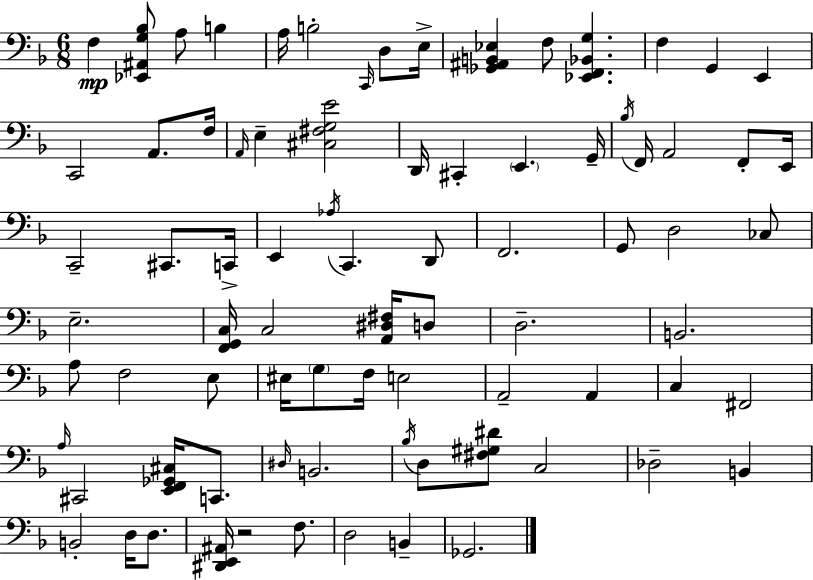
{
  \clef bass
  \numericTimeSignature
  \time 6/8
  \key f \major
  f4\mp <ees, ais, g bes>8 a8 b4 | a16 b2-. \grace { c,16 } d8 e16-> | <ges, ais, b, ees>4 f8 <ees, f, bes, g>4. | f4 g,4 e,4 | \break c,2 a,8. f16 | \grace { a,16 } e4-- <cis fis g e'>2 | d,16 cis,4-. \parenthesize e,4. g,16-- | \acciaccatura { bes16 } f,16 a,2 f,8-. e,16 | \break c,2-- cis,8. c,16-> | e,4 \acciaccatura { aes16 } c,4. d,8 | f,2. | g,8 d2 ces8 | \break e2.-- | <f, g, c>16 c2 <a, dis fis>16 d8 | d2.-- | b,2. | \break a8 f2 e8 | eis16 \parenthesize g8 f16 e2 | a,2-- a,4 | c4 fis,2 | \break \grace { a16 } cis,2 <e, f, ges, cis>16 c,8. | \grace { dis16 } b,2. | \acciaccatura { bes16 } d8 <fis gis dis'>8 c2 | des2-- b,4 | \break b,2-. d16 d8. | <dis, e, ais,>16 r2 f8. | d2 b,4-- | ges,2. | \break \bar "|."
}